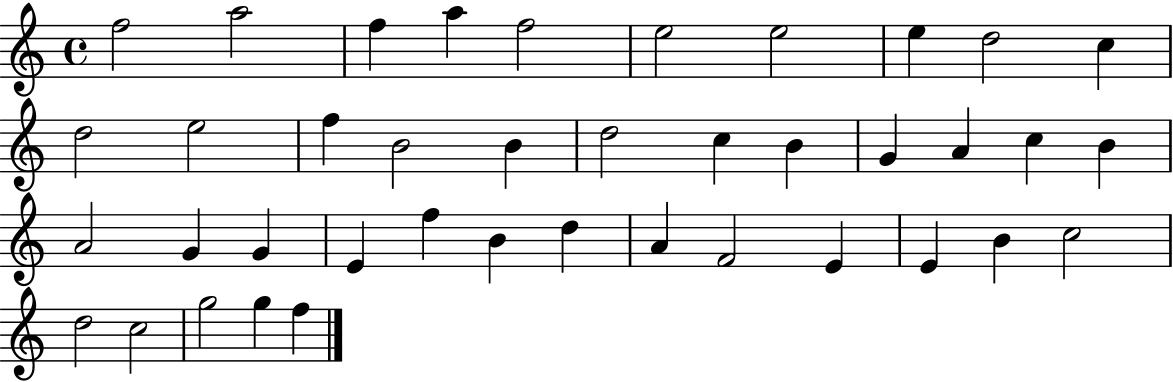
F5/h A5/h F5/q A5/q F5/h E5/h E5/h E5/q D5/h C5/q D5/h E5/h F5/q B4/h B4/q D5/h C5/q B4/q G4/q A4/q C5/q B4/q A4/h G4/q G4/q E4/q F5/q B4/q D5/q A4/q F4/h E4/q E4/q B4/q C5/h D5/h C5/h G5/h G5/q F5/q